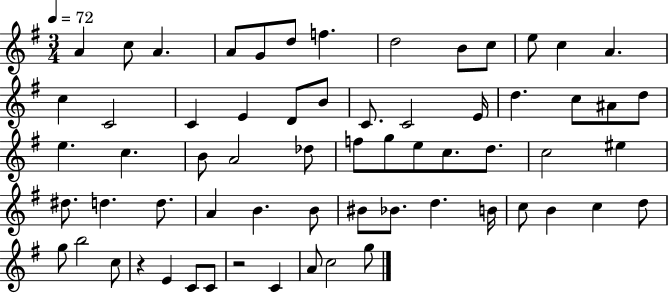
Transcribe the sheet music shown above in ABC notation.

X:1
T:
M:3/4
L:1/8
Q:1/4=72
K:G
A2 c A3 | A G d =f3 | d4 B c | e c2 A3 |
c2 C4 | C2 E2 D B | C3/2 C4 E/2 | d3 c ^A d |
e3 c3 | B A4 _d | =f g e c3/2 d3/2 | c4 ^e2 |
^d3/2 =d3 =d3/2 | A2 B3 B | ^B _B3/2 d3 =B/2 | c B2 c2 d |
g b4 c | z2 E2 C C | z4 C2 | A c4 g |]